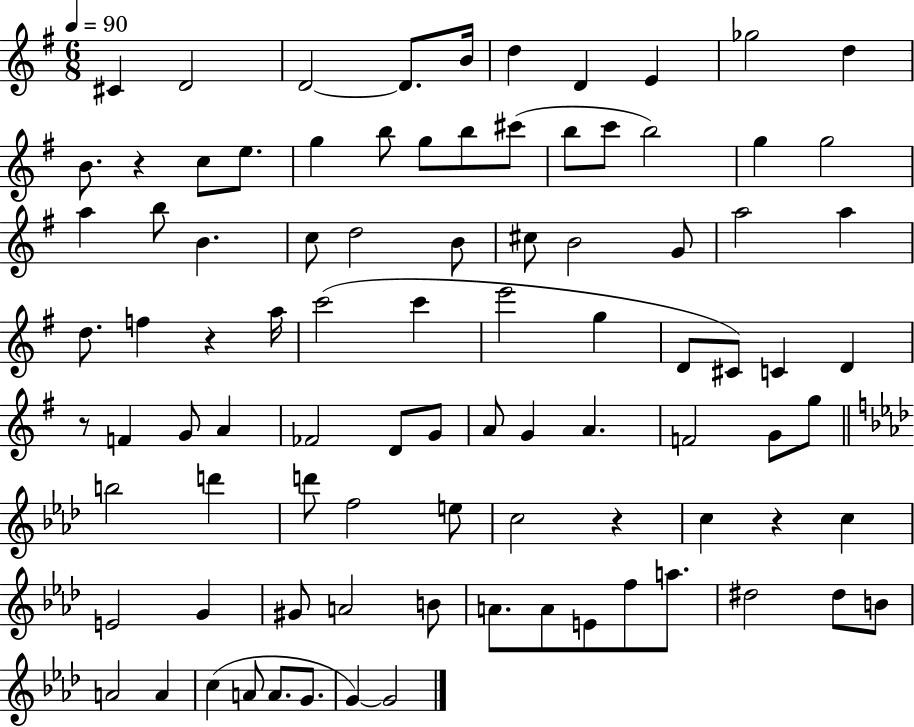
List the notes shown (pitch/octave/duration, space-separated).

C#4/q D4/h D4/h D4/e. B4/s D5/q D4/q E4/q Gb5/h D5/q B4/e. R/q C5/e E5/e. G5/q B5/e G5/e B5/e C#6/e B5/e C6/e B5/h G5/q G5/h A5/q B5/e B4/q. C5/e D5/h B4/e C#5/e B4/h G4/e A5/h A5/q D5/e. F5/q R/q A5/s C6/h C6/q E6/h G5/q D4/e C#4/e C4/q D4/q R/e F4/q G4/e A4/q Fb4/h D4/e G4/e A4/e G4/q A4/q. F4/h G4/e G5/e B5/h D6/q D6/e F5/h E5/e C5/h R/q C5/q R/q C5/q E4/h G4/q G#4/e A4/h B4/e A4/e. A4/e E4/e F5/e A5/e. D#5/h D#5/e B4/e A4/h A4/q C5/q A4/e A4/e. G4/e. G4/q G4/h